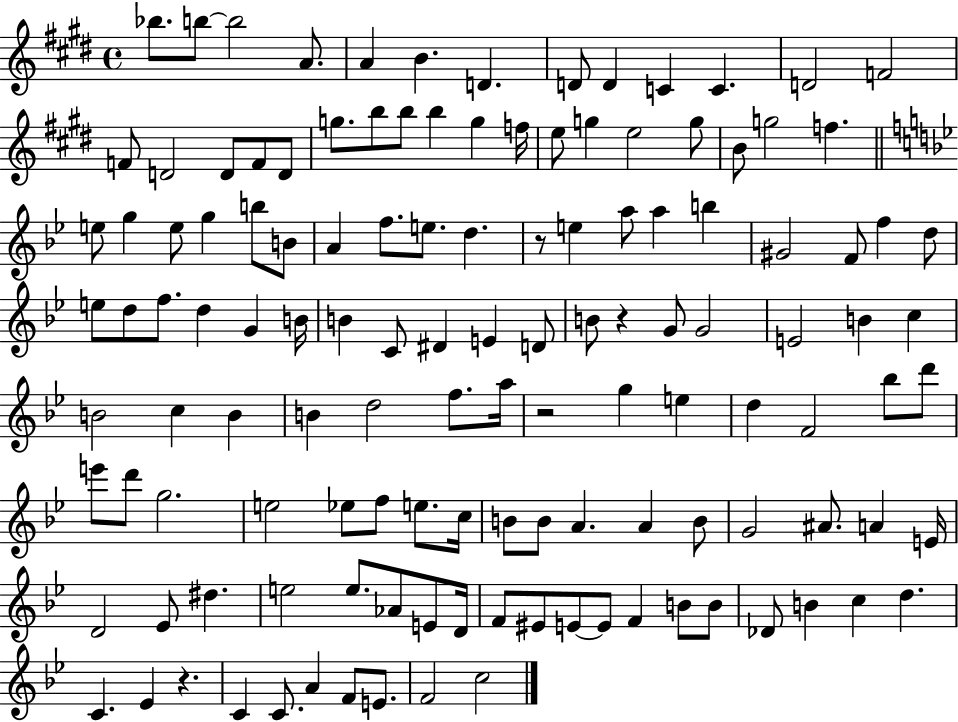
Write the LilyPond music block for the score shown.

{
  \clef treble
  \time 4/4
  \defaultTimeSignature
  \key e \major
  bes''8. b''8~ b''2 a'8. | a'4 b'4. d'4. | d'8 d'4 c'4 c'4. | d'2 f'2 | \break f'8 d'2 d'8 f'8 d'8 | g''8. b''8 b''8 b''4 g''4 f''16 | e''8 g''4 e''2 g''8 | b'8 g''2 f''4. | \break \bar "||" \break \key bes \major e''8 g''4 e''8 g''4 b''8 b'8 | a'4 f''8. e''8. d''4. | r8 e''4 a''8 a''4 b''4 | gis'2 f'8 f''4 d''8 | \break e''8 d''8 f''8. d''4 g'4 b'16 | b'4 c'8 dis'4 e'4 d'8 | b'8 r4 g'8 g'2 | e'2 b'4 c''4 | \break b'2 c''4 b'4 | b'4 d''2 f''8. a''16 | r2 g''4 e''4 | d''4 f'2 bes''8 d'''8 | \break e'''8 d'''8 g''2. | e''2 ees''8 f''8 e''8. c''16 | b'8 b'8 a'4. a'4 b'8 | g'2 ais'8. a'4 e'16 | \break d'2 ees'8 dis''4. | e''2 e''8. aes'8 e'8 d'16 | f'8 eis'8 e'8~ e'8 f'4 b'8 b'8 | des'8 b'4 c''4 d''4. | \break c'4. ees'4 r4. | c'4 c'8. a'4 f'8 e'8. | f'2 c''2 | \bar "|."
}